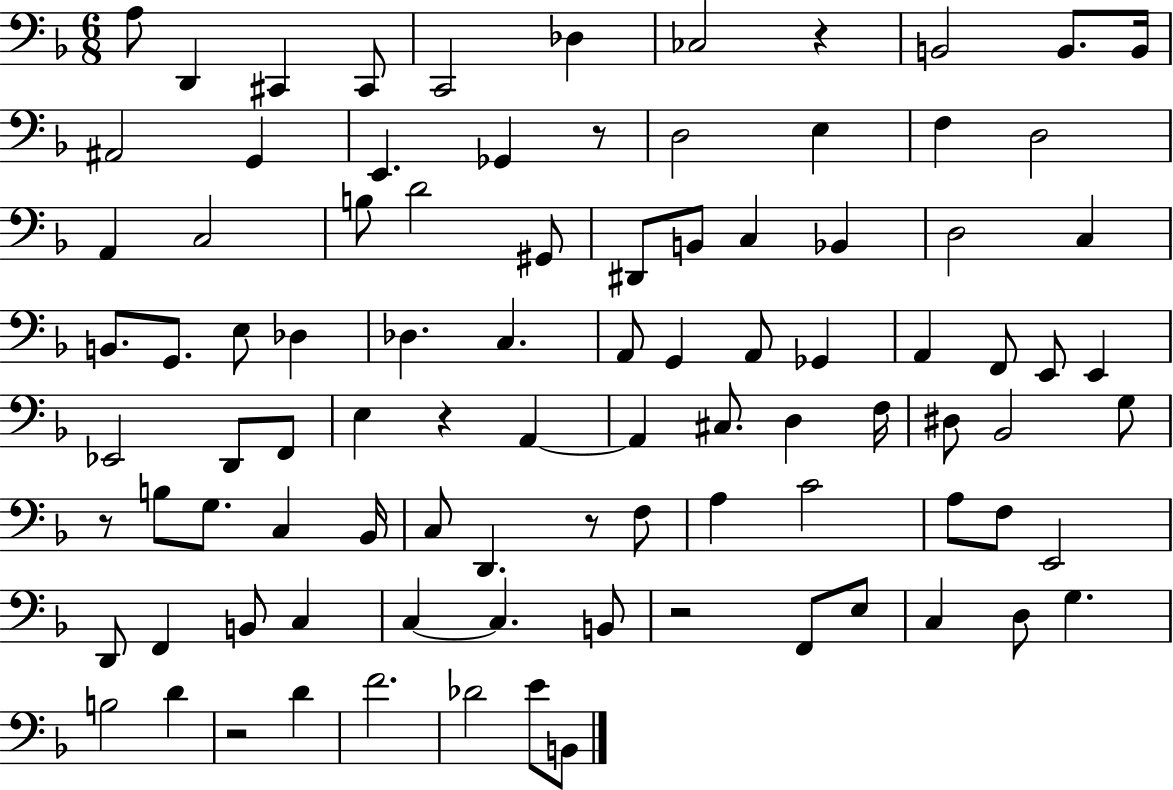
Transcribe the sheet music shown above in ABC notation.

X:1
T:
M:6/8
L:1/8
K:F clef=bass
A, D,,2 ^C,,2 ^C,, | C,,4 _D,2 | _C,4 z2 | =B,,4 =B,,3/2 =B,,/2 |
^A,,4 G,,2 | E,,3 _G,,2 z | D,4 E,2 | F,2 D,4 |
A,,2 C,4 | =B, D4 ^G,, | ^D,, =B,, C,2 _B,,2 | D,4 C,2 |
=B,,3/2 G,,3/2 E, _D,2 | _D,3 C,3 | A,, G,,2 A,, _G,,2 | A,,2 F,, E,, E,,2 |
_E,,4 D,, F,, | E,2 z2 A,,2- | A,,2 ^C,3/2 D,2 F,/2 | ^D, B,,4 G, |
z =B, G,3/2 C,2 _B,,/2 | C, D,,3 z F, | A,2 C4 | A, F, E,,4 |
D,, F,,2 =B,, C,2 | C,2- C,3 =B,, | z4 F,, E, | C,2 D, G,3 |
=B,4 D2 | z4 D2 | F6 | _D4 E =B,, |]